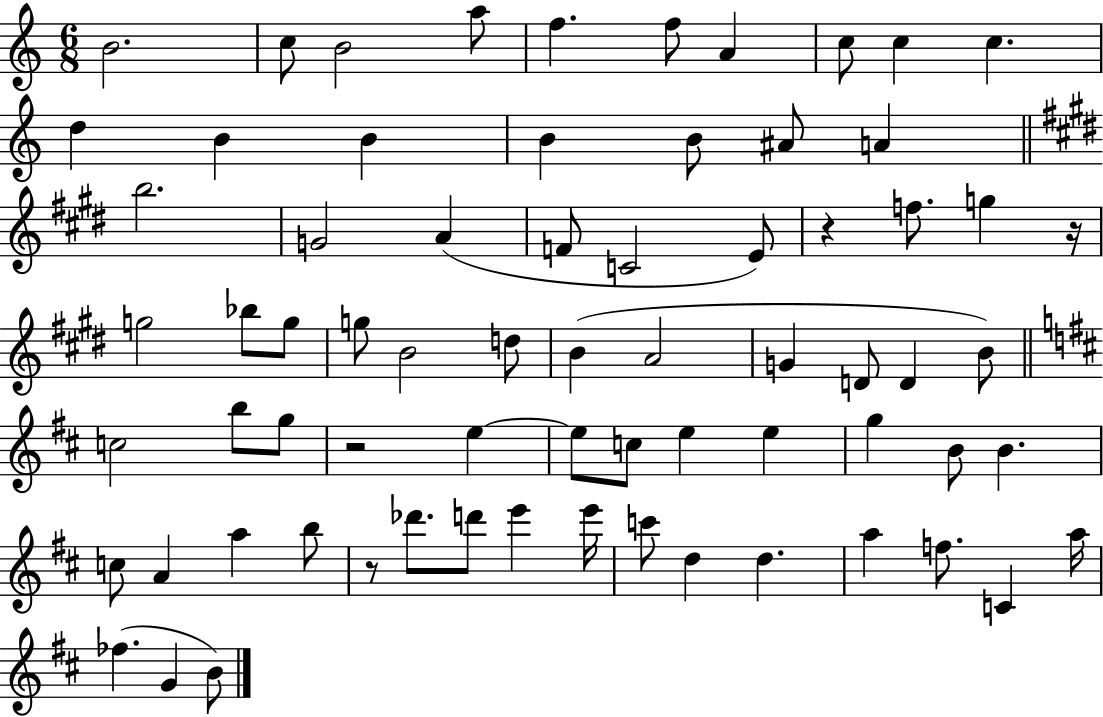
X:1
T:
M:6/8
L:1/8
K:C
B6 | c B4 a | f3 f A2 | c c2 c3 |
d2 B2 B2 | B2 B ^A =A2 ||
K:E
b6 | =G4 (A2 | =F =C4 E) | z2 =f3/2 =g2 z/2 |
=g4 _b =g | =g B4 =d | (B2 A4 | =G2 =D =D2 B) ||
K:D
=c4 b g | z4 e2- | e =c e2 e2 | g2 B B3 |
=c A2 a2 b | z _d'3/2 =d' e'2 e'/2 | =c' d2 d3 | a2 =f3/2 =C2 a/2 |
(_f3 G2 B) |]